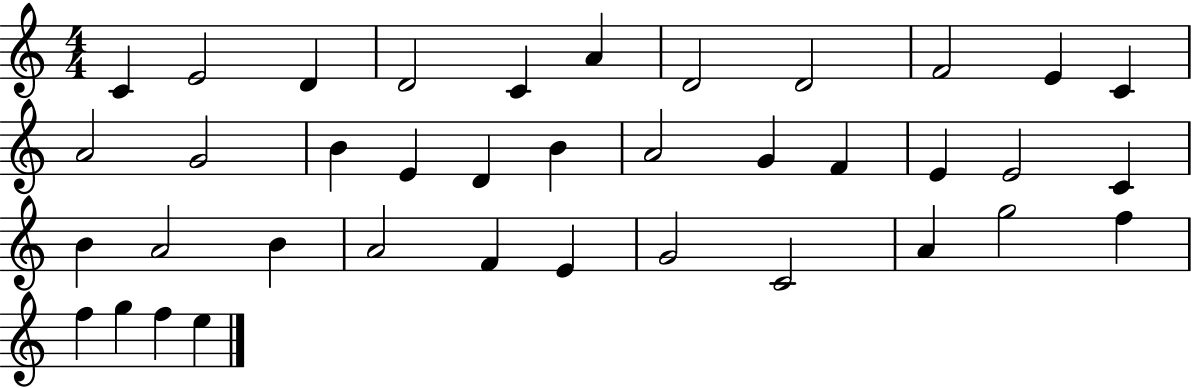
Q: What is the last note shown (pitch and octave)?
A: E5